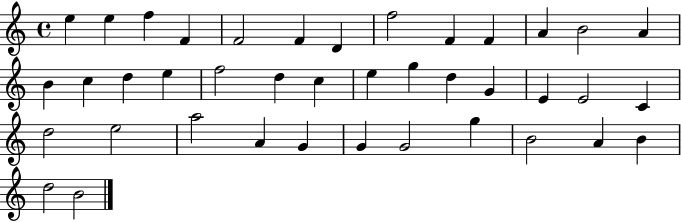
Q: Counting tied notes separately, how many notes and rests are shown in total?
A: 40